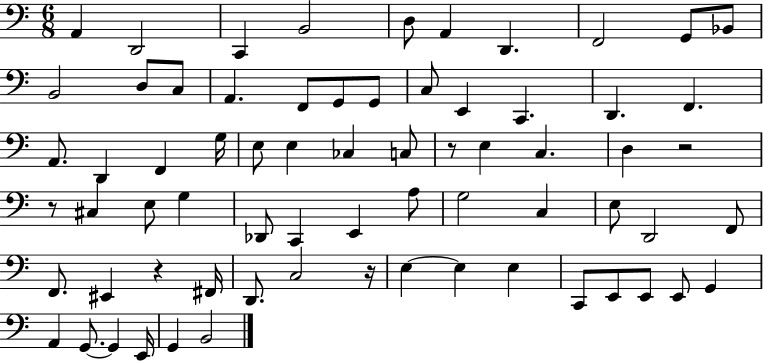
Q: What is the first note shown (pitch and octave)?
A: A2